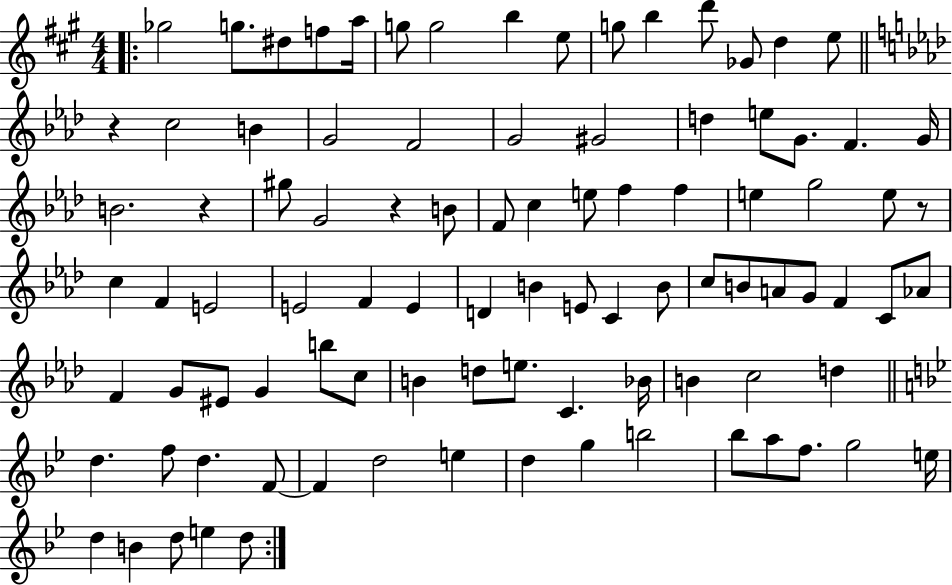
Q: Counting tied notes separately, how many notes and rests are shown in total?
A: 94